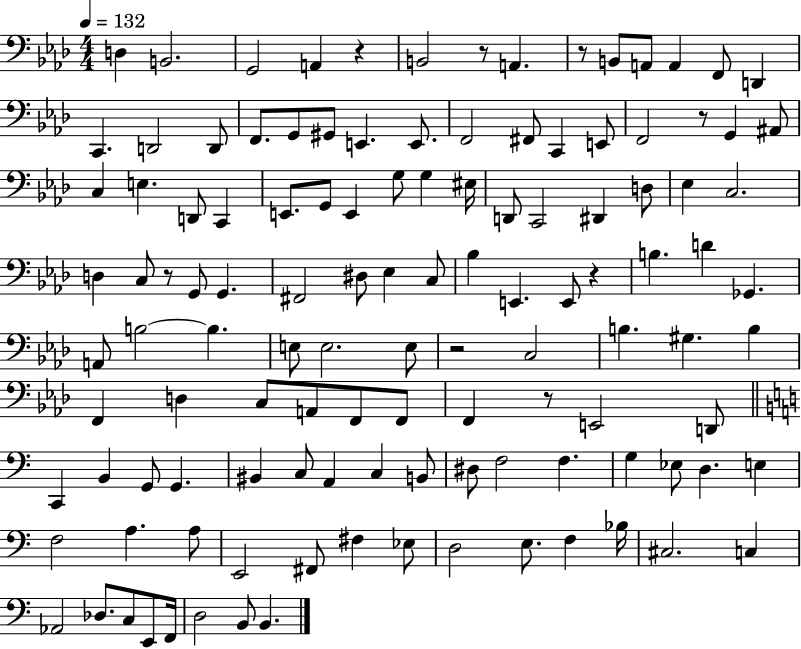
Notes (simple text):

D3/q B2/h. G2/h A2/q R/q B2/h R/e A2/q. R/e B2/e A2/e A2/q F2/e D2/q C2/q. D2/h D2/e F2/e. G2/e G#2/e E2/q. E2/e. F2/h F#2/e C2/q E2/e F2/h R/e G2/q A#2/e C3/q E3/q. D2/e C2/q E2/e. G2/e E2/q G3/e G3/q E#3/s D2/e C2/h D#2/q D3/e Eb3/q C3/h. D3/q C3/e R/e G2/e G2/q. F#2/h D#3/e Eb3/q C3/e Bb3/q E2/q. E2/e R/q B3/q. D4/q Gb2/q. A2/e B3/h B3/q. E3/e E3/h. E3/e R/h C3/h B3/q. G#3/q. B3/q F2/q D3/q C3/e A2/e F2/e F2/e F2/q R/e E2/h D2/e C2/q B2/q G2/e G2/q. B#2/q C3/e A2/q C3/q B2/e D#3/e F3/h F3/q. G3/q Eb3/e D3/q. E3/q F3/h A3/q. A3/e E2/h F#2/e F#3/q Eb3/e D3/h E3/e. F3/q Bb3/s C#3/h. C3/q Ab2/h Db3/e. C3/e E2/e F2/s D3/h B2/e B2/q.